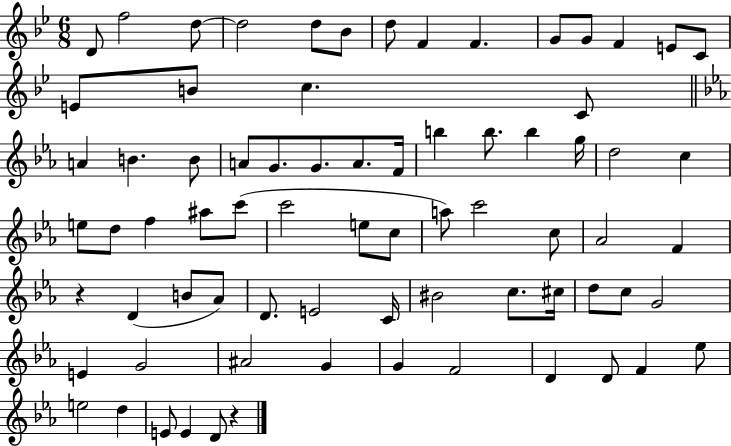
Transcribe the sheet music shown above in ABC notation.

X:1
T:
M:6/8
L:1/8
K:Bb
D f4 d- | d4 d B | d F2 F3 | G G F2 =E C |
=E =B c3 C ||
K:Eb
=A2 =B3 =B | =A G3/2 G3/2 =A3/2 F/2 | =b2 =b3/2 =b2 g/2 | d4 c2 |
=e d f2 ^a (c' | c'4 =e c | =a) c'4 c | A4 F2 |
z2 (D2 =B A) | D3/2 =E4 C/2 | ^B4 c3/2 ^c/2 | d c G4 |
=E2 G4 | ^A4 G2 | G2 F4 | D2 D F2 e |
=e4 d2 | =E =E2 D z2 |]